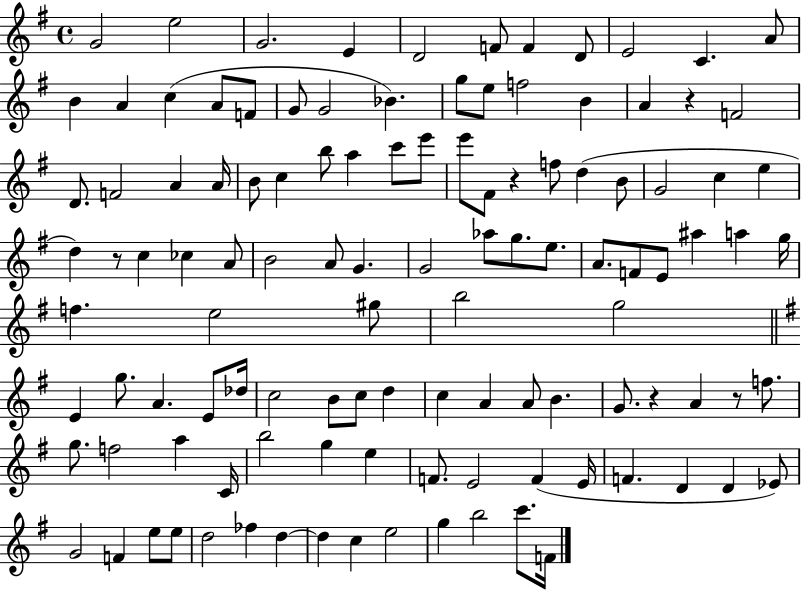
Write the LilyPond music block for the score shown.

{
  \clef treble
  \time 4/4
  \defaultTimeSignature
  \key g \major
  g'2 e''2 | g'2. e'4 | d'2 f'8 f'4 d'8 | e'2 c'4. a'8 | \break b'4 a'4 c''4( a'8 f'8 | g'8 g'2 bes'4.) | g''8 e''8 f''2 b'4 | a'4 r4 f'2 | \break d'8. f'2 a'4 a'16 | b'8 c''4 b''8 a''4 c'''8 e'''8 | e'''8 fis'8 r4 f''8 d''4( b'8 | g'2 c''4 e''4 | \break d''4) r8 c''4 ces''4 a'8 | b'2 a'8 g'4. | g'2 aes''8 g''8. e''8. | a'8. f'8 e'8 ais''4 a''4 g''16 | \break f''4. e''2 gis''8 | b''2 g''2 | \bar "||" \break \key e \minor e'4 g''8. a'4. e'8 des''16 | c''2 b'8 c''8 d''4 | c''4 a'4 a'8 b'4. | g'8. r4 a'4 r8 f''8. | \break g''8. f''2 a''4 c'16 | b''2 g''4 e''4 | f'8. e'2 f'4( e'16 | f'4. d'4 d'4 ees'8) | \break g'2 f'4 e''8 e''8 | d''2 fes''4 d''4~ | d''4 c''4 e''2 | g''4 b''2 c'''8. f'16 | \break \bar "|."
}